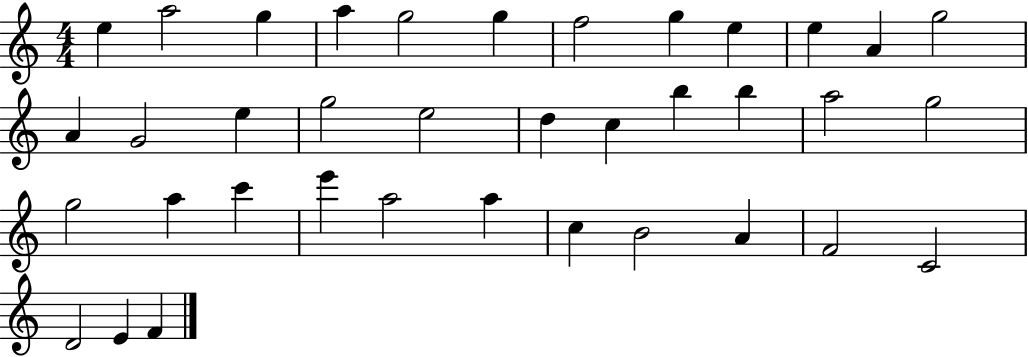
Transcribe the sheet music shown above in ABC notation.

X:1
T:
M:4/4
L:1/8
K:C
e2 a4 g2 | a2 g4 g2 | f4 g2 e2 | e2 A2 g4 |
A2 G4 e2 | g4 e4 | d2 c2 b2 b2 | a4 g4 |
g4 a2 c'2 | e'2 a4 a2 | c2 B4 A2 | F4 C4 |
D4 E2 F2 |]